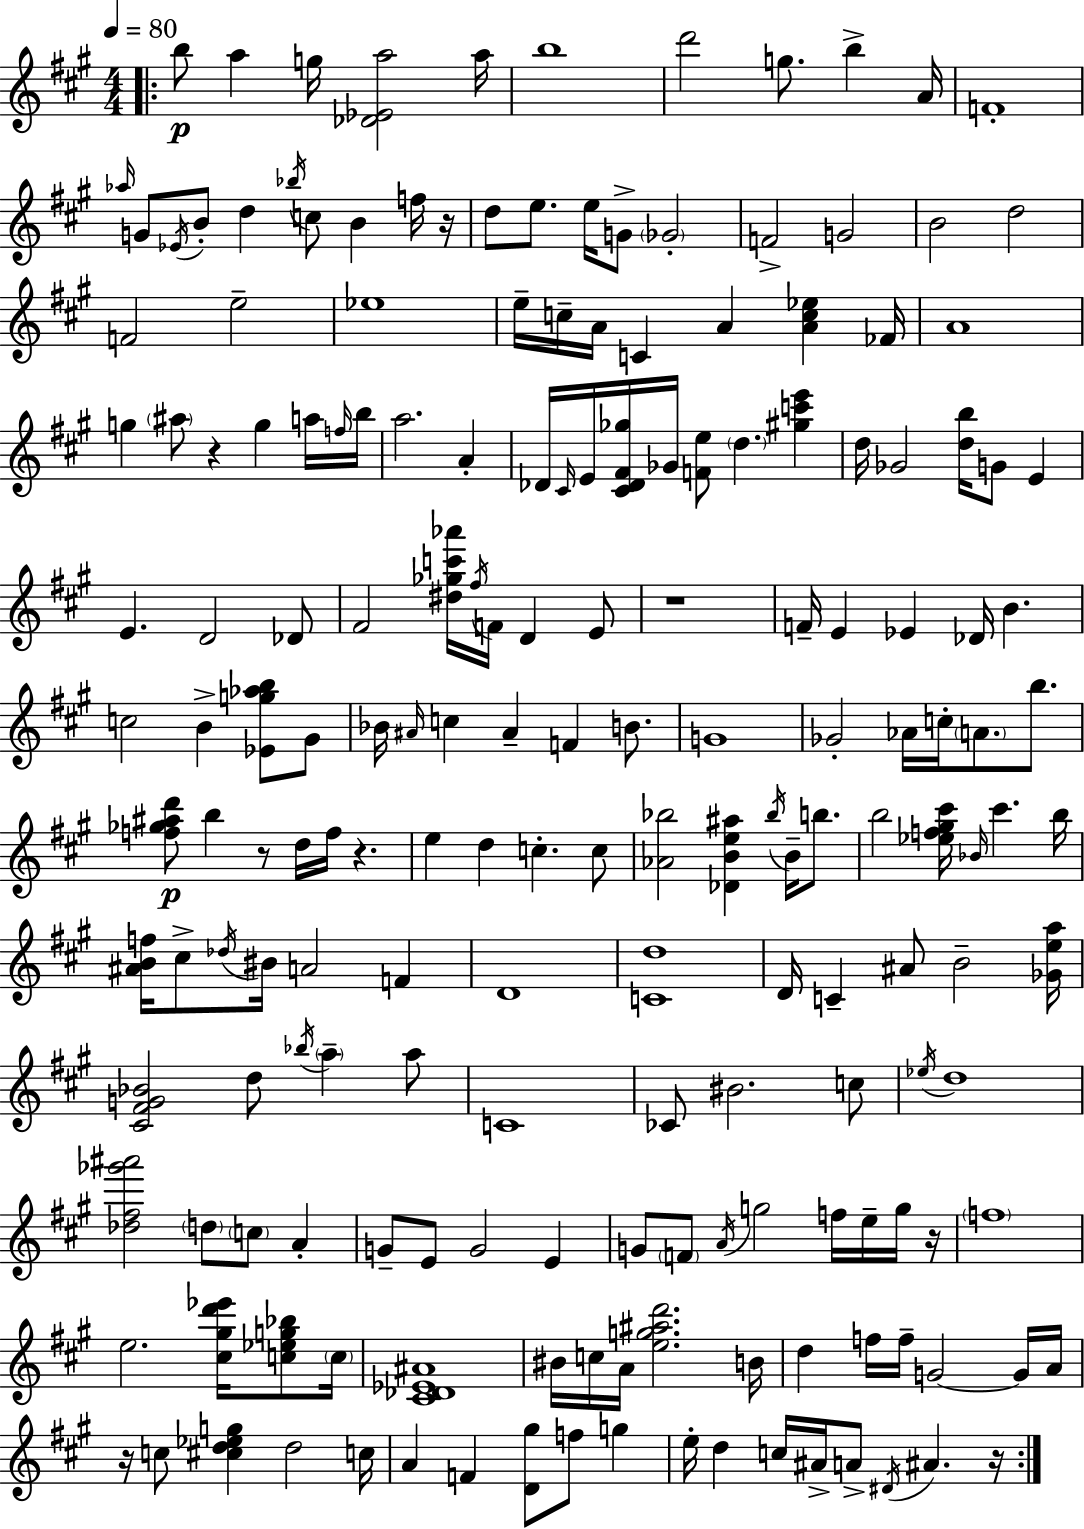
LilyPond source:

{
  \clef treble
  \numericTimeSignature
  \time 4/4
  \key a \major
  \tempo 4 = 80
  \repeat volta 2 { \bar ".|:" b''8\p a''4 g''16 <des' ees' a''>2 a''16 | b''1 | d'''2 g''8. b''4-> a'16 | f'1-. | \break \grace { aes''16 } g'8 \acciaccatura { ees'16 } b'8-. d''4 \acciaccatura { bes''16 } c''8 b'4 f''16 r16 | d''8 e''8. e''16 g'8-> \parenthesize ges'2-. | f'2-> g'2 | b'2 d''2 | \break f'2 e''2-- | ees''1 | e''16-- c''16-- a'16 c'4 a'4 <a' c'' ees''>4 fes'16 | a'1 | \break g''4 \parenthesize ais''8 r4 g''4 a''16 \grace { f''16 } b''16 | a''2. a'4-. | des'16 \grace { cis'16 } e'16 <cis' des' fis' ges''>16 ges'16 <f' e''>8 \parenthesize d''4. <gis'' c''' e'''>4 | d''16 ges'2 <d'' b''>16 g'8 e'4 | \break e'4. d'2 des'8 | fis'2 <dis'' ges'' c''' aes'''>16 \acciaccatura { fis''16 } f'16 d'4 e'8 | r1 | f'16-- e'4 ees'4 des'16 b'4. | \break c''2 b'4-> <ees' g'' aes'' b''>8 gis'8 | bes'16 \grace { ais'16 } c''4 ais'4-- f'4 b'8. | g'1 | ges'2-. aes'16 c''16-. \parenthesize a'8. b''8. | \break <f'' ges'' ais'' d'''>8\p b''4 r8 d''16 f''16 r4. | e''4 d''4 c''4.-. c''8 | <aes' bes''>2 <des' b' e'' ais''>4 \acciaccatura { bes''16 } b'16-- b''8. | b''2 <ees'' f'' gis'' cis'''>16 \grace { bes'16 } cis'''4. b''16 | \break <ais' b' f''>16 cis''8-> \acciaccatura { des''16 } bis'16 a'2 f'4 | d'1 | <c' d''>1 | d'16 c'4-- ais'8 b'2-- <ges' e'' a''>16 | \break <cis' fis' g' bes'>2 d''8 \acciaccatura { bes''16 } \parenthesize a''4-- a''8 | c'1 | ces'8 bis'2. c''8 | \acciaccatura { ees''16 } d''1 | \break <des'' fis'' ges''' ais'''>2 \parenthesize d''8 \parenthesize c''8 a'4-. | g'8-- e'8 g'2 e'4 | g'8 \parenthesize f'8 \acciaccatura { a'16 } g''2 f''16 e''16-- g''16 r16 | \parenthesize f''1 | \break e''2. <cis'' gis'' d''' ees'''>16 <c'' ees'' g'' bes''>8 \parenthesize c''16 | <cis' des' ees' ais'>1 | bis'16 c''16 a'16 <e'' g'' ais'' d'''>2. b'16 | d''4 f''16 f''16-- g'2~ g'16 a'16 | \break r16 c''8 <cis'' d'' ees'' g''>4 d''2 c''16 | a'4 f'4 <d' gis''>8 f''8 g''4 | e''16-. d''4 c''16 ais'16-> a'8-> \acciaccatura { dis'16 } ais'4. r16 | }
}